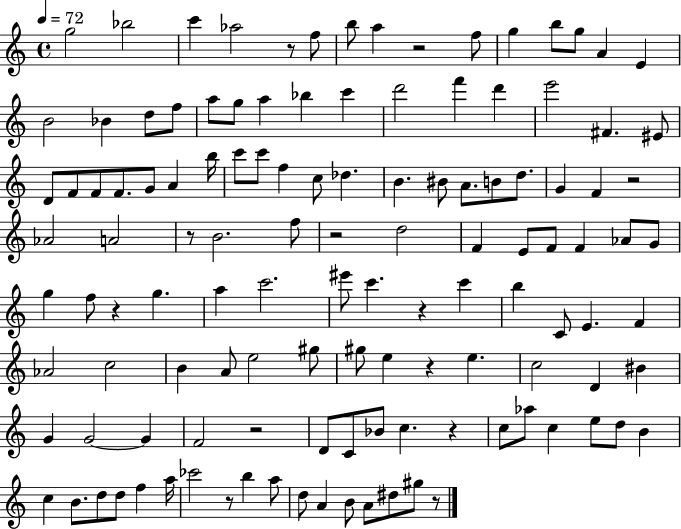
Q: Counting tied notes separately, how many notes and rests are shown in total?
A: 123